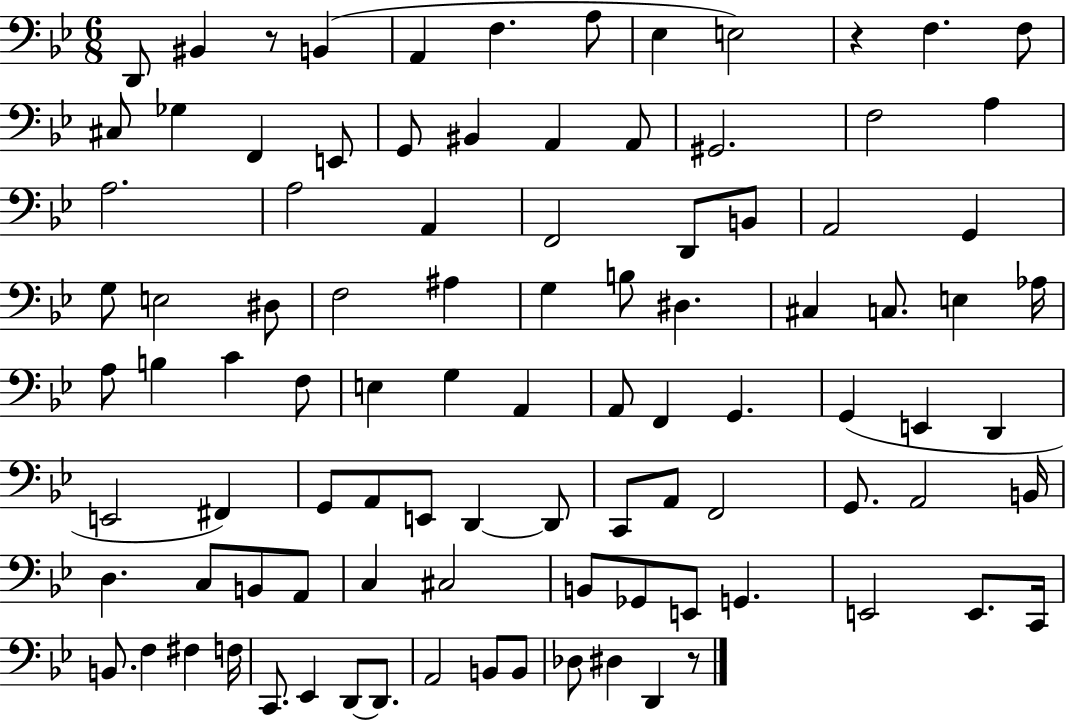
X:1
T:
M:6/8
L:1/8
K:Bb clef=bass
D,, ^B,,2 z (=B,,2 | A,,2 F,3 A, | E,2 =E,4) | z2 F,3 F, |
^C, _G,2 F,,2 =E,, | G,, ^B,,2 A,,2 A,, | ^G,,6 | F,4 A,2 |
A,6 | A,4 A,,2 | F,,4 D,, =B,, | A,,4 G,,2 |
G, =E,4 ^D, | F,4 ^A,2 | G,2 =B, ^D,3 | ^C,2 =C,3/2 =E,2 _A,/2 |
A, =B,2 C2 F, | =E,2 G,2 A,,2 | A,, F,,2 G,,3 | (G,,2 =E,,2 D,,2 |
=E,,4 ^F,,2) | G,, A,, =E,, D,,2- D,, | C,, A,, F,,4 | G,,3/2 A,,4 =B,,/2 |
D,3 C, =B,, A,, | C,2 ^C,4 | =B,, _G,, =E,, =G,,3 | =E,,4 =E,,3/2 C,,/2 |
=B,,3/2 F,2 ^F,2 =F,/2 | C,,3/2 E,,2 D,,- D,,3/2 | A,,4 =B,, =B,, | _D, ^D,2 =D,,2 z |]